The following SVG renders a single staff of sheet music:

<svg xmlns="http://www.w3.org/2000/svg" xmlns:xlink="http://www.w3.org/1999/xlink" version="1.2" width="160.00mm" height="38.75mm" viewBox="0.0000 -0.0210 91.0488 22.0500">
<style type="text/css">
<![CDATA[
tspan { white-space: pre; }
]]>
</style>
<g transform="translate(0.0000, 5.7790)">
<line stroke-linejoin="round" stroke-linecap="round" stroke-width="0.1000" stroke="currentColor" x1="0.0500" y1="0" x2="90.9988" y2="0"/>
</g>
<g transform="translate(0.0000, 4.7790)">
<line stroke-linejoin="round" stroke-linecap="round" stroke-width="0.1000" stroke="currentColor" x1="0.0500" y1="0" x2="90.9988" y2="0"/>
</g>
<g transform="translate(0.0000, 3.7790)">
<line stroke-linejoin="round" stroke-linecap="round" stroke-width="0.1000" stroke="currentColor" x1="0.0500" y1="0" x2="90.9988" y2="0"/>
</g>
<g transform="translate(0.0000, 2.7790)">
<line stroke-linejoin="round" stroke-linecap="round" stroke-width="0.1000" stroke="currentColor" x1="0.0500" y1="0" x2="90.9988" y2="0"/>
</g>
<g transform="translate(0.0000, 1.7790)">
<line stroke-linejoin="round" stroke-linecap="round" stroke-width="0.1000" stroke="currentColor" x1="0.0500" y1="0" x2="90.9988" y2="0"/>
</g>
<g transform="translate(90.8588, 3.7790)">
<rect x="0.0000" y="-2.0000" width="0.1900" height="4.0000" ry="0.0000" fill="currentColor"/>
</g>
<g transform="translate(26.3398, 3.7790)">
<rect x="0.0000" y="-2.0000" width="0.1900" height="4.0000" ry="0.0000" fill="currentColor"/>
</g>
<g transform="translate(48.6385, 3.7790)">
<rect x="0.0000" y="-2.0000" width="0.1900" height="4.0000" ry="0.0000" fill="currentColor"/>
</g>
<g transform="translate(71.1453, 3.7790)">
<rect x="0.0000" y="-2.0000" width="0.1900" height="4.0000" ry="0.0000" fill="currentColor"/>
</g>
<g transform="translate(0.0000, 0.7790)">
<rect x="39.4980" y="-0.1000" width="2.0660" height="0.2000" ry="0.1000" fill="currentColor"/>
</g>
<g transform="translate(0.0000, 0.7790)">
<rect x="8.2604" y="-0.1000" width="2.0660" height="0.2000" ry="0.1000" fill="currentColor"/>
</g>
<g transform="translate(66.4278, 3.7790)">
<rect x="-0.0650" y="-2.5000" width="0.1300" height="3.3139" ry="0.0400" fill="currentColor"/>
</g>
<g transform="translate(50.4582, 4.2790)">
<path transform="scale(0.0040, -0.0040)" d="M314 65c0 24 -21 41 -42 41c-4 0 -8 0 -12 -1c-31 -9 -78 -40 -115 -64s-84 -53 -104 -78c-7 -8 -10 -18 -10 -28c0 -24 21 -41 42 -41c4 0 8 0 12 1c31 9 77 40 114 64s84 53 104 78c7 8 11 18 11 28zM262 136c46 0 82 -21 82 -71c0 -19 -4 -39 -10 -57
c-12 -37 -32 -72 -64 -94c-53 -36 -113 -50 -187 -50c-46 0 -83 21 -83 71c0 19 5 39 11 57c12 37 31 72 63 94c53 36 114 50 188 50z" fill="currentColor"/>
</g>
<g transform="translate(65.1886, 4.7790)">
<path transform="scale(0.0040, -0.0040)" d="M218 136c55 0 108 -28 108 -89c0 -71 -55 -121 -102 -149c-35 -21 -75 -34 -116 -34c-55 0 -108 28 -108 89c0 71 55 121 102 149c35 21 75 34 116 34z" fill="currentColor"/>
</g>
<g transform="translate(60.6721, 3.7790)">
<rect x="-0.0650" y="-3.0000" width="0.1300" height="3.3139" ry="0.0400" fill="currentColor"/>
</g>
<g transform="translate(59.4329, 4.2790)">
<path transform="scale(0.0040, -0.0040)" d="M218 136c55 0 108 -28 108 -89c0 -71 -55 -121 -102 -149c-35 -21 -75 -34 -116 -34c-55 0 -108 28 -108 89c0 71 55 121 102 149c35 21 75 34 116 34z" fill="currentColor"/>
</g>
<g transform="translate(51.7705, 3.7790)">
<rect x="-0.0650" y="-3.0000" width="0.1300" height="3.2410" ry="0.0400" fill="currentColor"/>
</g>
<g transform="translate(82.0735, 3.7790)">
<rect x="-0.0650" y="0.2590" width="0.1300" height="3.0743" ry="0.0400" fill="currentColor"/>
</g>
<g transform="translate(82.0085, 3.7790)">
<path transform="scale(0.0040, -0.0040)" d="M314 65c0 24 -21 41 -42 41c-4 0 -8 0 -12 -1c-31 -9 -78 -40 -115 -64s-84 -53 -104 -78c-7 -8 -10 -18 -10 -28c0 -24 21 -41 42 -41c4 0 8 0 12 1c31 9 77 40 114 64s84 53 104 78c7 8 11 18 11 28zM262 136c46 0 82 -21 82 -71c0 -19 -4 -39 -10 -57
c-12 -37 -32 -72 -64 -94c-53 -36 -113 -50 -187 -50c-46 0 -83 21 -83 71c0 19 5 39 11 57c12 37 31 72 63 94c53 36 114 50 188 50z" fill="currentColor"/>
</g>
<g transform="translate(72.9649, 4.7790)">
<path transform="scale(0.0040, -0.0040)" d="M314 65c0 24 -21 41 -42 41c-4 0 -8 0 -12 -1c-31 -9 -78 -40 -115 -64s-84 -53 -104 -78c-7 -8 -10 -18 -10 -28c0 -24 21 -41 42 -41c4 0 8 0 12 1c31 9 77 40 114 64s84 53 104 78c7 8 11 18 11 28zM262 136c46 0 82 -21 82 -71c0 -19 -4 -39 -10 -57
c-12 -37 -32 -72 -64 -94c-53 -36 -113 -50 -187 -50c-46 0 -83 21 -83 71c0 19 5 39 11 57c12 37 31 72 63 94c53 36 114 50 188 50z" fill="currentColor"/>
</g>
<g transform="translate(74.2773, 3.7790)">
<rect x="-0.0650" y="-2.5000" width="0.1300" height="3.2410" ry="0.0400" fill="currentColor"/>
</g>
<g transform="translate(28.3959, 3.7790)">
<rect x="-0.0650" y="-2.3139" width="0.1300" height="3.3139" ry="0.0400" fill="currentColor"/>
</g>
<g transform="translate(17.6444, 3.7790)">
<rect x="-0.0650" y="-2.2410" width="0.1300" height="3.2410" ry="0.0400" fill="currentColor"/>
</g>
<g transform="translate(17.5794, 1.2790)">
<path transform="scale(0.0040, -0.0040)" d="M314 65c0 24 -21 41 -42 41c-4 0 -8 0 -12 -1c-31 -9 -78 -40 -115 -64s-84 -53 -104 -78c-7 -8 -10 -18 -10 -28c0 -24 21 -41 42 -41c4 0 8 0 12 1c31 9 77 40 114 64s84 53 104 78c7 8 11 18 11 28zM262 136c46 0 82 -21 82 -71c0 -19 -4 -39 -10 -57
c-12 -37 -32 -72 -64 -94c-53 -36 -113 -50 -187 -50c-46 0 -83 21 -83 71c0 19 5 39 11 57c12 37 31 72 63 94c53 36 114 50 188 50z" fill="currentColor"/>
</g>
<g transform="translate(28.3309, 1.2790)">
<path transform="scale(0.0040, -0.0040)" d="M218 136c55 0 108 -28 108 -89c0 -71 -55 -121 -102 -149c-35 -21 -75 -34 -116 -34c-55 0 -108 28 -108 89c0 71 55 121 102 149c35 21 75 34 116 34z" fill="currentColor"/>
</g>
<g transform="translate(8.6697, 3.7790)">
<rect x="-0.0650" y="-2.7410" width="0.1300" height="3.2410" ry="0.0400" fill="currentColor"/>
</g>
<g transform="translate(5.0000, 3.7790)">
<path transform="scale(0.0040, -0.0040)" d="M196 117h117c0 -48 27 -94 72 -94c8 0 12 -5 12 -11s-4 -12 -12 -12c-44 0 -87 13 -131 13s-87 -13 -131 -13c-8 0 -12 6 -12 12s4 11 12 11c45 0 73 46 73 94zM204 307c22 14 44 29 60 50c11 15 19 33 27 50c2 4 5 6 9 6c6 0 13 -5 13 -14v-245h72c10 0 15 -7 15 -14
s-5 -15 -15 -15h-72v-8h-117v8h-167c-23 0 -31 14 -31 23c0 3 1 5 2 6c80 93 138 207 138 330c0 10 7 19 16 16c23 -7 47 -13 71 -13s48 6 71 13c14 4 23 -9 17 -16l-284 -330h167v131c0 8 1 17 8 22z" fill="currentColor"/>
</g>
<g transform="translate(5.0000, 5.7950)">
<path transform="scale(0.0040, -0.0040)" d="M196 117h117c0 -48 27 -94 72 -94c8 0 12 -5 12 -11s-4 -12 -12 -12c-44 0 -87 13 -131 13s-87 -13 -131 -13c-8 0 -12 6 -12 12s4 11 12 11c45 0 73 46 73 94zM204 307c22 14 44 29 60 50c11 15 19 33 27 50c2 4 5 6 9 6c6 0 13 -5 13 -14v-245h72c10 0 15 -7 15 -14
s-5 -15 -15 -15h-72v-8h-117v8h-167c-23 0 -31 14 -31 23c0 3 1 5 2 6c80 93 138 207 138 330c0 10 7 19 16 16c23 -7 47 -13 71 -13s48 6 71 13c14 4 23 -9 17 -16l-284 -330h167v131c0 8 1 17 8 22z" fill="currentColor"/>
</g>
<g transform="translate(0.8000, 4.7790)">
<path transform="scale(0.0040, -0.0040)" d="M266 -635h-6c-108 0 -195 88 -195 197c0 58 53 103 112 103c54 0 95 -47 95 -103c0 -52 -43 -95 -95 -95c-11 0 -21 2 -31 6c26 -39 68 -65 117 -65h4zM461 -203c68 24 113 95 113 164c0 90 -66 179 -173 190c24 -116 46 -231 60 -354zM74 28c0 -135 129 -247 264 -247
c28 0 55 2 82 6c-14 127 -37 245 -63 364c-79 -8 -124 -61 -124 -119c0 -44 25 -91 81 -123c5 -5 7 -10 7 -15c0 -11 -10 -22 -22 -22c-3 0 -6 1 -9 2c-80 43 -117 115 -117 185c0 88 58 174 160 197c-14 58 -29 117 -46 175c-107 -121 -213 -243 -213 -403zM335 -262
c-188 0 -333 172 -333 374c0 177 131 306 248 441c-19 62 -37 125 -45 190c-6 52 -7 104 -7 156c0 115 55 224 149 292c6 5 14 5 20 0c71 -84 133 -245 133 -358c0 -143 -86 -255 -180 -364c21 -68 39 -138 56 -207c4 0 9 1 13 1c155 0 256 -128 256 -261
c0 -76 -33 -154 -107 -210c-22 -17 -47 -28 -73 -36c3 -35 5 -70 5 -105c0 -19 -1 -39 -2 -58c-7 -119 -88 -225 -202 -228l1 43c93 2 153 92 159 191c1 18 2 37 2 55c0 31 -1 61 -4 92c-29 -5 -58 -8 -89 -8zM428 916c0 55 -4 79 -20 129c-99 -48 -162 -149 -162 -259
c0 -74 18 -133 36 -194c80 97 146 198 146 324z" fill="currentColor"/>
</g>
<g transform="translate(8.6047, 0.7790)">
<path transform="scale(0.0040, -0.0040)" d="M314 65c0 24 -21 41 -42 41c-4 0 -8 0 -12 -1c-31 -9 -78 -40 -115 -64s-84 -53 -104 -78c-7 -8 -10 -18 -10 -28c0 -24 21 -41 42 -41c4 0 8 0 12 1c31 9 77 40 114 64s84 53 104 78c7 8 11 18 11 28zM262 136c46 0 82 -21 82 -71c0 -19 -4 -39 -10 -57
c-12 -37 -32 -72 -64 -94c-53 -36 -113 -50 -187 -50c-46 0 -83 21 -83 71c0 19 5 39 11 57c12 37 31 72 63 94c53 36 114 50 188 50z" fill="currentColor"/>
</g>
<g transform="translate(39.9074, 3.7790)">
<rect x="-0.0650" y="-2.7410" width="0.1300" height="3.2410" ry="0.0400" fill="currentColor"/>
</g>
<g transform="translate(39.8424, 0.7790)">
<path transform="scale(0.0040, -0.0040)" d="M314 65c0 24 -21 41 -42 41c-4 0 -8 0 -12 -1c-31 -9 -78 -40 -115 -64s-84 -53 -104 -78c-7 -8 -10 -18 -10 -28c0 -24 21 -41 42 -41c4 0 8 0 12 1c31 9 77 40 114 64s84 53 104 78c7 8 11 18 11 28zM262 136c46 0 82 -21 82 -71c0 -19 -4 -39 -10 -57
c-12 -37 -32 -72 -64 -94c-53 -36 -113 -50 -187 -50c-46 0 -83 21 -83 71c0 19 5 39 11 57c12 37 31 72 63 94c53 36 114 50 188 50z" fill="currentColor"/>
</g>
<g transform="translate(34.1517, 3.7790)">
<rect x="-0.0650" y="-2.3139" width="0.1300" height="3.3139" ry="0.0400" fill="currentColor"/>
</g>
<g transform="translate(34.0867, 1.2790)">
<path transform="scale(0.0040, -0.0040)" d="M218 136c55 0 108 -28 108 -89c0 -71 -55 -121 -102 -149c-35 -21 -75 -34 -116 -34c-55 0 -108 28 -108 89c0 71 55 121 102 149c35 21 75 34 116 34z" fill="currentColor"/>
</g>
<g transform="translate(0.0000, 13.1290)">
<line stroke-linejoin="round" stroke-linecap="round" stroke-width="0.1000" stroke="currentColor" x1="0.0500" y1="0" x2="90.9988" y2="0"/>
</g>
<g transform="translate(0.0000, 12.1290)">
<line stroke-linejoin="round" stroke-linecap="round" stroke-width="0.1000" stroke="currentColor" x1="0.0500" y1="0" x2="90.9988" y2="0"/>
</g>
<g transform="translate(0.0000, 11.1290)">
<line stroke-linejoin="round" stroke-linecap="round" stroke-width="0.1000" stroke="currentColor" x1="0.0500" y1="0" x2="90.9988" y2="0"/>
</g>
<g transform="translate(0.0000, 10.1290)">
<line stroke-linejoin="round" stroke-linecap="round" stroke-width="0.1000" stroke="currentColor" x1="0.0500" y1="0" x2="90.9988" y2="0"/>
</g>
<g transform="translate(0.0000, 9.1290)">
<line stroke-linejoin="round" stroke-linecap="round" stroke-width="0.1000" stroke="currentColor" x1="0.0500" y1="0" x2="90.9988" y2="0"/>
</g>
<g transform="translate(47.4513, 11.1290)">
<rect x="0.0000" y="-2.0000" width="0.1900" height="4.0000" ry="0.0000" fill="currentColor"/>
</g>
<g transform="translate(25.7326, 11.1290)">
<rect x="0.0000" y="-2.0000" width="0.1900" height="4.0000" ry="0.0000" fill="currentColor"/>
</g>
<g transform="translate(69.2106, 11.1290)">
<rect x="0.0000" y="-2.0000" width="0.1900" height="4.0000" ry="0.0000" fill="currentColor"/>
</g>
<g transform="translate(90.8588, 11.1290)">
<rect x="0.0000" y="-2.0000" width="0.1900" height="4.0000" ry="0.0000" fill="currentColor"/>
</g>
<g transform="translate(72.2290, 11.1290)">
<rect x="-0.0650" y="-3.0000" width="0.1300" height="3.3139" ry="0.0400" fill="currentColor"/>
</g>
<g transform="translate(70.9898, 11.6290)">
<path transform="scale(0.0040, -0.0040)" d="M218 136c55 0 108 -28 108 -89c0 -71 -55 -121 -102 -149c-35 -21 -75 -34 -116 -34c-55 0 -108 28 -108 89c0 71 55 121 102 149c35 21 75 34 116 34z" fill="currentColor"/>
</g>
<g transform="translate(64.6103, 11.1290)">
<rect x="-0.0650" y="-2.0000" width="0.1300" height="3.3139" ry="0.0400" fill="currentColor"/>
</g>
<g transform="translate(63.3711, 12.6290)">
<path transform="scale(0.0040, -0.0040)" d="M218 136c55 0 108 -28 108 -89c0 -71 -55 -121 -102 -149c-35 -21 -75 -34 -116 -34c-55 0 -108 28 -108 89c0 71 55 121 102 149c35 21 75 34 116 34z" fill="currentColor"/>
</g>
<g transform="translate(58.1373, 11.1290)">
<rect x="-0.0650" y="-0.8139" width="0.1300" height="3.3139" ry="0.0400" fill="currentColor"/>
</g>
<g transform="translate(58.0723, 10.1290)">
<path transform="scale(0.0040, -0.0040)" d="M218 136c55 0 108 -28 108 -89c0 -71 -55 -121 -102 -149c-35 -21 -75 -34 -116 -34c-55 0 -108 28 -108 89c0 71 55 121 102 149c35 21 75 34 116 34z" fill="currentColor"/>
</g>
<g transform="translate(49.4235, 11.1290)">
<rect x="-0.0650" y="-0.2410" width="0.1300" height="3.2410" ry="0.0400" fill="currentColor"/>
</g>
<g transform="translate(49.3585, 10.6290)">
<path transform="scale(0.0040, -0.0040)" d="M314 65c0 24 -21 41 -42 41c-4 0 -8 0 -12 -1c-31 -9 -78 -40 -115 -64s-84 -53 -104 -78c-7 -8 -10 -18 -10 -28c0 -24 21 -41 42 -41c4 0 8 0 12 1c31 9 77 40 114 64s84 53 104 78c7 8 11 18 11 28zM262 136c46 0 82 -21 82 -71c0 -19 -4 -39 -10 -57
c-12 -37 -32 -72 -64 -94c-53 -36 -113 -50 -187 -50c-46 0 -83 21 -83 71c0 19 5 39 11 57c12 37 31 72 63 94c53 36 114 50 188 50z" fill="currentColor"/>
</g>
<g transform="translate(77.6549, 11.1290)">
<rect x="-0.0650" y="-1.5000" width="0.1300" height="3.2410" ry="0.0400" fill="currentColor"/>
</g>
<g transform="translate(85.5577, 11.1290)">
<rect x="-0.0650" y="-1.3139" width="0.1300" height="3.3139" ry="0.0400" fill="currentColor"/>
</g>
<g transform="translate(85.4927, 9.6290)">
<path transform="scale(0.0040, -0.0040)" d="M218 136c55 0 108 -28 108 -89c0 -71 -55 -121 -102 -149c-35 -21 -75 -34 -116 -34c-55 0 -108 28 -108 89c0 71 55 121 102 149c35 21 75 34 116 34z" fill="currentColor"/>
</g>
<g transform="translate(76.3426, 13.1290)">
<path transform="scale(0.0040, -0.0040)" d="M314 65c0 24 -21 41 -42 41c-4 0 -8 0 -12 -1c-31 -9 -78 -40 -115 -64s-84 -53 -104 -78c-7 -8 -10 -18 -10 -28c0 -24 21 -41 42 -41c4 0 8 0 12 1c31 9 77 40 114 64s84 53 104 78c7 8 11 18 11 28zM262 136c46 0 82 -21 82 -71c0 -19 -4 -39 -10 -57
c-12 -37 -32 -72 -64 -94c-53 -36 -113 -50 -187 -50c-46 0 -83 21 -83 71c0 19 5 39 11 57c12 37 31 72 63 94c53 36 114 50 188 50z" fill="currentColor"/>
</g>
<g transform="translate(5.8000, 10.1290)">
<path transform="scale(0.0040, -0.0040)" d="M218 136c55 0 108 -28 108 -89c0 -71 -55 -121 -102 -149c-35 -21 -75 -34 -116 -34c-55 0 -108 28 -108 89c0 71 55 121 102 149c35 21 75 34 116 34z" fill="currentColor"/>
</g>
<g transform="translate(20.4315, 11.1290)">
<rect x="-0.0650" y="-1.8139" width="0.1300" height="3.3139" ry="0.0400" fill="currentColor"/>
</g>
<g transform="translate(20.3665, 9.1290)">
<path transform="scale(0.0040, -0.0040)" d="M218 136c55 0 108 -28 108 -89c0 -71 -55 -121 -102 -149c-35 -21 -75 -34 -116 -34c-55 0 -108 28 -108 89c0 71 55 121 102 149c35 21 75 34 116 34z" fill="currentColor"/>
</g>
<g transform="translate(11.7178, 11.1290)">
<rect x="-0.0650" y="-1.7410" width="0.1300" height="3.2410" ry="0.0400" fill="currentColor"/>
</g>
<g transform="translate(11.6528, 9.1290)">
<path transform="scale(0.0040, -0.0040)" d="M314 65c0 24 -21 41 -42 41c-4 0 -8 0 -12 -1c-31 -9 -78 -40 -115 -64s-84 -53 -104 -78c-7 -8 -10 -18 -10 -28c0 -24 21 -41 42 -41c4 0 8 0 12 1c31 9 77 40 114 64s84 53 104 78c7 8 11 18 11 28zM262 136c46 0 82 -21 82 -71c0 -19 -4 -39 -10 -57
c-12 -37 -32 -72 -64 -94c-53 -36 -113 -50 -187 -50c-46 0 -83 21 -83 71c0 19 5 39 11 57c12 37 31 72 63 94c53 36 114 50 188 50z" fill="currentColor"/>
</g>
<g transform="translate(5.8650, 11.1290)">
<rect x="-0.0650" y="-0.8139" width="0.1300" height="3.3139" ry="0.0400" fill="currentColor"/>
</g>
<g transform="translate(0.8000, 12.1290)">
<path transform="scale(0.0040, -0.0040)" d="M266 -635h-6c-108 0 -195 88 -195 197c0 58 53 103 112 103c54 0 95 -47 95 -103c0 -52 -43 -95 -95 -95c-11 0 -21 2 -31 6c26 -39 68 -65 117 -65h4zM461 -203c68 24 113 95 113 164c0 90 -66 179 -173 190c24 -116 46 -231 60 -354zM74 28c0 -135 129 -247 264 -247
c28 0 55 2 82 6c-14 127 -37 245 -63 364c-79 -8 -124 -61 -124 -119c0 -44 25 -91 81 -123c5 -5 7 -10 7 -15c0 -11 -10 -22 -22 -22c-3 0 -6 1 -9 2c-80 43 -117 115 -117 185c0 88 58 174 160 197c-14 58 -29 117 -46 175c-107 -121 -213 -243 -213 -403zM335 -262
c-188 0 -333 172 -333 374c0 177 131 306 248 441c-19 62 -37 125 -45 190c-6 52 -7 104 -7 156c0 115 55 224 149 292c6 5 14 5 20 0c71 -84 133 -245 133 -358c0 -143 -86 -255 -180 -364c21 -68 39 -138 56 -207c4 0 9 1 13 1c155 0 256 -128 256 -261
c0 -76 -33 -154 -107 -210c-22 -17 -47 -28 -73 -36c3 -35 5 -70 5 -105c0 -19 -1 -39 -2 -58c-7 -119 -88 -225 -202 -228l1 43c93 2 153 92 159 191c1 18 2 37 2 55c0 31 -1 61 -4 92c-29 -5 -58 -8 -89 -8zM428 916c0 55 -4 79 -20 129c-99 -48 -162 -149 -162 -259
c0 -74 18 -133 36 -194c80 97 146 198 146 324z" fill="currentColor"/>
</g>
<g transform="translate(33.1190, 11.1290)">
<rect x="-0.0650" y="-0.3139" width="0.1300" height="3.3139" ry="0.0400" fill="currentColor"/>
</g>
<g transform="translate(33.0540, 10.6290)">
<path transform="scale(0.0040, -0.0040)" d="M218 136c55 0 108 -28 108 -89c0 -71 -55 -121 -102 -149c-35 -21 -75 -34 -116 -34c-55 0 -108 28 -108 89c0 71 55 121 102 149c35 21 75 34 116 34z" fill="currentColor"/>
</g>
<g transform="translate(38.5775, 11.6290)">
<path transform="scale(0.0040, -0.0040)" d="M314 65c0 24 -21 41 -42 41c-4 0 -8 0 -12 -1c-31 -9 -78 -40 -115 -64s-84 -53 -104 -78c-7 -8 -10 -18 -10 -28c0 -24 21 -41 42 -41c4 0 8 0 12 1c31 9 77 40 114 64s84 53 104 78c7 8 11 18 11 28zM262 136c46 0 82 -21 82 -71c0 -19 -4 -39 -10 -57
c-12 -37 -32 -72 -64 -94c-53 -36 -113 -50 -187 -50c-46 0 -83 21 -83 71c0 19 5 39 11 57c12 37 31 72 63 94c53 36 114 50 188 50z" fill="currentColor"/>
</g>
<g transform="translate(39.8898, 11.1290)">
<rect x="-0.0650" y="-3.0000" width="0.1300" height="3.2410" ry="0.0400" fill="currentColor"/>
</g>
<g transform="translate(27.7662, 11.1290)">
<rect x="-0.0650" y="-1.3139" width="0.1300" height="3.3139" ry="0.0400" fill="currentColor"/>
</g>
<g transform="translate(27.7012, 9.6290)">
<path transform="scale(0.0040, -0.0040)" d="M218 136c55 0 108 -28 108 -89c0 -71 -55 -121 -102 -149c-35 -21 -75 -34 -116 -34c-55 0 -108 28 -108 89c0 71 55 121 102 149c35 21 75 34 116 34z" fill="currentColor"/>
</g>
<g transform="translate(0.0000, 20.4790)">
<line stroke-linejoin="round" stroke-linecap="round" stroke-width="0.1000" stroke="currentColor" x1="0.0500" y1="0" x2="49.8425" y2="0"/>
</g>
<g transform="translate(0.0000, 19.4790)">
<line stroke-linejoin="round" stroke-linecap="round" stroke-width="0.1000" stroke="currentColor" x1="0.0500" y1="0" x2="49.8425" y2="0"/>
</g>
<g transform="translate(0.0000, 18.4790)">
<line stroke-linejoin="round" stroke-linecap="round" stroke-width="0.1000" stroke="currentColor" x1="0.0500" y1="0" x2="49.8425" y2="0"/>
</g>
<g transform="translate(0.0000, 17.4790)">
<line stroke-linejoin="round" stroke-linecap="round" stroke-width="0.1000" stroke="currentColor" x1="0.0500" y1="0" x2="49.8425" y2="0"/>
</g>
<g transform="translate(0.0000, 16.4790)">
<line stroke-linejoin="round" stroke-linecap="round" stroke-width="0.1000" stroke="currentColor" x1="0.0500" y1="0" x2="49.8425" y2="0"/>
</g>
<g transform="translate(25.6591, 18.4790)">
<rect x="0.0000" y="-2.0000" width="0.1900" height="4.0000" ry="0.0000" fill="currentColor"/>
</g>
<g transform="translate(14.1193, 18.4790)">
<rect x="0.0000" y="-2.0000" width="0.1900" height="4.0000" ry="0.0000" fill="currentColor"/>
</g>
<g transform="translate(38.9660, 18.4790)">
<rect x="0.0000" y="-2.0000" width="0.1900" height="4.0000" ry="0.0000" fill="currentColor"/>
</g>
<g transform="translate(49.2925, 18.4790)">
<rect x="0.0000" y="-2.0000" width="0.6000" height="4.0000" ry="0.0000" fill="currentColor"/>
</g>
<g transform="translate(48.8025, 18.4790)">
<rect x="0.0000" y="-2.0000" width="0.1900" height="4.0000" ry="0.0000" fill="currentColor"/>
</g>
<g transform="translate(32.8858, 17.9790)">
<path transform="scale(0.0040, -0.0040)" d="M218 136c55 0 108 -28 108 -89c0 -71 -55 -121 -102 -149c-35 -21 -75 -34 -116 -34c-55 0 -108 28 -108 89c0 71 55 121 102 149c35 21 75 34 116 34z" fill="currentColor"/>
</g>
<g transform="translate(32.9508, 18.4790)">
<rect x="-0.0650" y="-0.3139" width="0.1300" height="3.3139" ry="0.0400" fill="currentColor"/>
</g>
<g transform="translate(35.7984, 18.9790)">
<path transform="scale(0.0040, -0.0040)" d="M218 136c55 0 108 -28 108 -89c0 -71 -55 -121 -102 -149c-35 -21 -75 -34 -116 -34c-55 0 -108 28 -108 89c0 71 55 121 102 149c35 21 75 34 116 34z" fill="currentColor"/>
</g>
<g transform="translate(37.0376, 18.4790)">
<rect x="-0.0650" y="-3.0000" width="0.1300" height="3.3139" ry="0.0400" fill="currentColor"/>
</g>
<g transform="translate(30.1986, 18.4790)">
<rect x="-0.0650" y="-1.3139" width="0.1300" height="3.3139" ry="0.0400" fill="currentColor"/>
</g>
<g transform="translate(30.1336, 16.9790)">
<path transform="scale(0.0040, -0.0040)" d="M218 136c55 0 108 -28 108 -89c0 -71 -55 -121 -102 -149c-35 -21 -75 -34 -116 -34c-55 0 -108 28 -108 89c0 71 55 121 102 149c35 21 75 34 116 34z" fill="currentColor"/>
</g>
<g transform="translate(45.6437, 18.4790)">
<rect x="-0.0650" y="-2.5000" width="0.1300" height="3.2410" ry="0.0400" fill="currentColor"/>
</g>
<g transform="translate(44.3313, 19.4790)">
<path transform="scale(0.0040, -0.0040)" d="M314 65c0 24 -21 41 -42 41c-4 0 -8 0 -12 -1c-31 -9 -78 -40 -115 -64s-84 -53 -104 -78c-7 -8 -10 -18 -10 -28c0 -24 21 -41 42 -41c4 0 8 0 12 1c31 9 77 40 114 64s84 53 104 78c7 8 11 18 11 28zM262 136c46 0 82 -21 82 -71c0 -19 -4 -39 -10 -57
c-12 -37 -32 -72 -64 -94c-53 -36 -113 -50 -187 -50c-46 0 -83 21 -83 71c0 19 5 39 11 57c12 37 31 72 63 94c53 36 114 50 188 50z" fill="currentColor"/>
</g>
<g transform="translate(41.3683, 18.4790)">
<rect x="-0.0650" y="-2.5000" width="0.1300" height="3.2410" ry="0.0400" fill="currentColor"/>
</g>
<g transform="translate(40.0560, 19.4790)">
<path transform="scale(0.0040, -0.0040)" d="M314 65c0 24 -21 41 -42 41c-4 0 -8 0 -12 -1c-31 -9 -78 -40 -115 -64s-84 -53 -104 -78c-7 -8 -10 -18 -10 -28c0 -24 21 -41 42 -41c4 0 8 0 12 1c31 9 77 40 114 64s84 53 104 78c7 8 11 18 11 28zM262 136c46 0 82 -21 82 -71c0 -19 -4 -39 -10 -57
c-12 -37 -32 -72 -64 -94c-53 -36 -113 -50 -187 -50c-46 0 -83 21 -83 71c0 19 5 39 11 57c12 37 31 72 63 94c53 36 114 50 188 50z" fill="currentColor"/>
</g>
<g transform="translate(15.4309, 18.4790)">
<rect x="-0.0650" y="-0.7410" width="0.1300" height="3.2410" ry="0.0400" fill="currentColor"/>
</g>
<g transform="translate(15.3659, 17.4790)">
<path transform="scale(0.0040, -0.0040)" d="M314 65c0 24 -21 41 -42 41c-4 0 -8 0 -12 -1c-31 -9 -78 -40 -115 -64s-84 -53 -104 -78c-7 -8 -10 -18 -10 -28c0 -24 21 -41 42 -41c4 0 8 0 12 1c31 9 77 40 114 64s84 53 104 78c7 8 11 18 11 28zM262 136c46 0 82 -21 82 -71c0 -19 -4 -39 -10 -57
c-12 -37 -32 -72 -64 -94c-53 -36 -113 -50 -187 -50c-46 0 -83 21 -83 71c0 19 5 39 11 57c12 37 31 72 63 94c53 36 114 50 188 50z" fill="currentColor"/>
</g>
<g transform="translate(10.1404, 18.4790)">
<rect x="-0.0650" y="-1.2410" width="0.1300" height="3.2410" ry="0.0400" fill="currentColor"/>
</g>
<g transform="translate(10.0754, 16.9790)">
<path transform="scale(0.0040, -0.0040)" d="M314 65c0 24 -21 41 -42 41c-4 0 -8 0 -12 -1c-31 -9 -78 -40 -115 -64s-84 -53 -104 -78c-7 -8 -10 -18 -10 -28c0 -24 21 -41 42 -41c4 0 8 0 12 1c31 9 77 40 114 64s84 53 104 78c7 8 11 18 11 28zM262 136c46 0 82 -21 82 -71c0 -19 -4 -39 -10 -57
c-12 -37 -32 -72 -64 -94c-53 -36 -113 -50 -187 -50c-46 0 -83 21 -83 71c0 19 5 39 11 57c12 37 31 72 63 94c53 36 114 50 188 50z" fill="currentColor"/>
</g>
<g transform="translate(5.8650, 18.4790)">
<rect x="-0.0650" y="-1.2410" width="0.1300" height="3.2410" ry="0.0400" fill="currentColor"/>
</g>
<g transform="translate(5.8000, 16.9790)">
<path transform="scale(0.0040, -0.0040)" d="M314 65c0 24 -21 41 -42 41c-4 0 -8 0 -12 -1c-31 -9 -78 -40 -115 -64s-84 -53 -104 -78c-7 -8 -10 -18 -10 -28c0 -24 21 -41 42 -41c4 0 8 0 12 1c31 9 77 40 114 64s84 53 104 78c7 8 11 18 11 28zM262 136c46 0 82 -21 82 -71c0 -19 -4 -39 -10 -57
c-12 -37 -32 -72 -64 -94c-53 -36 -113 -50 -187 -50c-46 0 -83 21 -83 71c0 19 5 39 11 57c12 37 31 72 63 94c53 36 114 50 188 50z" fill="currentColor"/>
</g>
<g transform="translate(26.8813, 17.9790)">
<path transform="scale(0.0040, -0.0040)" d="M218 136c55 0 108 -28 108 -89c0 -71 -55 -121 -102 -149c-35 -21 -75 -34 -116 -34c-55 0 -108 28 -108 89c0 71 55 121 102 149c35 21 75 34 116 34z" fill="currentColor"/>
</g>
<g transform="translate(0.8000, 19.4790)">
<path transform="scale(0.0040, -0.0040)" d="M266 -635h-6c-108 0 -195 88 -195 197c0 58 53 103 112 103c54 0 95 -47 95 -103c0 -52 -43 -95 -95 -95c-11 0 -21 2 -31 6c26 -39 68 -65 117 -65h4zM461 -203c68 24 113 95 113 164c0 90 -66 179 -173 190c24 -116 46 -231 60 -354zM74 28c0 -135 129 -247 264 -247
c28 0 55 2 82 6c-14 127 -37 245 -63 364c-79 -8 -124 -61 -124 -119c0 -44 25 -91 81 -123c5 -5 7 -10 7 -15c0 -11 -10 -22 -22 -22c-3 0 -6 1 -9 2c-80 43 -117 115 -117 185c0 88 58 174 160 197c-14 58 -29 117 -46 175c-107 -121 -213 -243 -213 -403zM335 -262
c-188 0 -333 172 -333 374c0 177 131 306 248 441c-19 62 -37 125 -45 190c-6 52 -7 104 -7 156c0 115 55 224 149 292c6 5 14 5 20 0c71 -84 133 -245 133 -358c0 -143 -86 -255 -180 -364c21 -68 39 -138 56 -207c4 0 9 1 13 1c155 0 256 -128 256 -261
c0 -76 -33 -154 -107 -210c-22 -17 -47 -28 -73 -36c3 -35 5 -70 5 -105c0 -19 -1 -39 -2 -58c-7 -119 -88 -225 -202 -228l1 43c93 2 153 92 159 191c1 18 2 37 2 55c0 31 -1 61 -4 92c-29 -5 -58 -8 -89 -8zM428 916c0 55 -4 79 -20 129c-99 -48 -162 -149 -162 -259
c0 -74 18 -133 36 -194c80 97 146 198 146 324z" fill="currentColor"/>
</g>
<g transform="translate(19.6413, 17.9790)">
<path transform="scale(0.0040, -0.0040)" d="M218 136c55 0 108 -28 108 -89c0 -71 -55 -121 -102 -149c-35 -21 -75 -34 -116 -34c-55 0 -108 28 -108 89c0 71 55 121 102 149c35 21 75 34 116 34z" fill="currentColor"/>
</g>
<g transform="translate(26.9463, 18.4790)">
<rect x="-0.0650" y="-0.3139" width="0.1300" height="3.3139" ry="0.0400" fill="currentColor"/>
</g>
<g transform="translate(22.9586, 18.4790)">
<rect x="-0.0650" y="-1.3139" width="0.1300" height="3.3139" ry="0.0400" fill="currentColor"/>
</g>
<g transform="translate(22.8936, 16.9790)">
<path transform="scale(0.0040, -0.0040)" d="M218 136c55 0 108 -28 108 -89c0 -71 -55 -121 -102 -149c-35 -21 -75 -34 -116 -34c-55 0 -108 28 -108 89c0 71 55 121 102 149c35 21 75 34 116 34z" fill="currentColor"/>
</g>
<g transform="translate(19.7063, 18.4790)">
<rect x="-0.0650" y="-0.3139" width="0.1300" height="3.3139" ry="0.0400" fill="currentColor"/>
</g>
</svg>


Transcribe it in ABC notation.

X:1
T:
M:4/4
L:1/8
K:C
a4 g4 | g2 g2 a4 | A4 A2 G2 | G4 B4 |
d2 f4 f2 | e2 c2 A4 | c4 d2 F2 | A2 E4 e2 |
e4 e4 | d4 c2 e2 | c2 e2 c2 A2 | G4 G4 |]